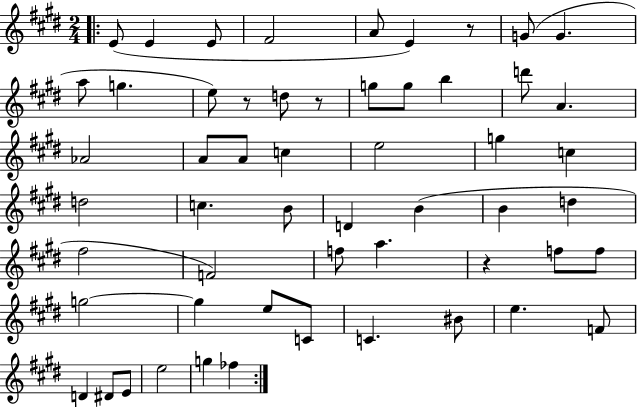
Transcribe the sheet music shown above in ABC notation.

X:1
T:
M:2/4
L:1/8
K:E
|: (E E2 E | F4 | A E2) z | (=G =G3 |
a =g3 | e) z =d z | =g =g b2 | =d' A3 |
_A4 | A A =c2 | e4 | =g2 =c2 |
=d4 | =c3 B | =D2 (B2 | B2 =d2 |
f4 | =F4) | =f a3 | z2 =f =f |
=g4- | =g2 e =C | =C3 ^B | e3 =F |
=D2 ^D E | e4 | =g2 _f2 :|